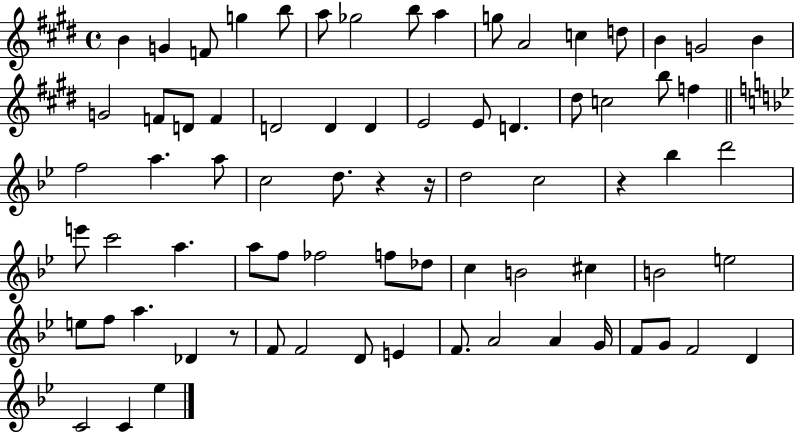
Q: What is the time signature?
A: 4/4